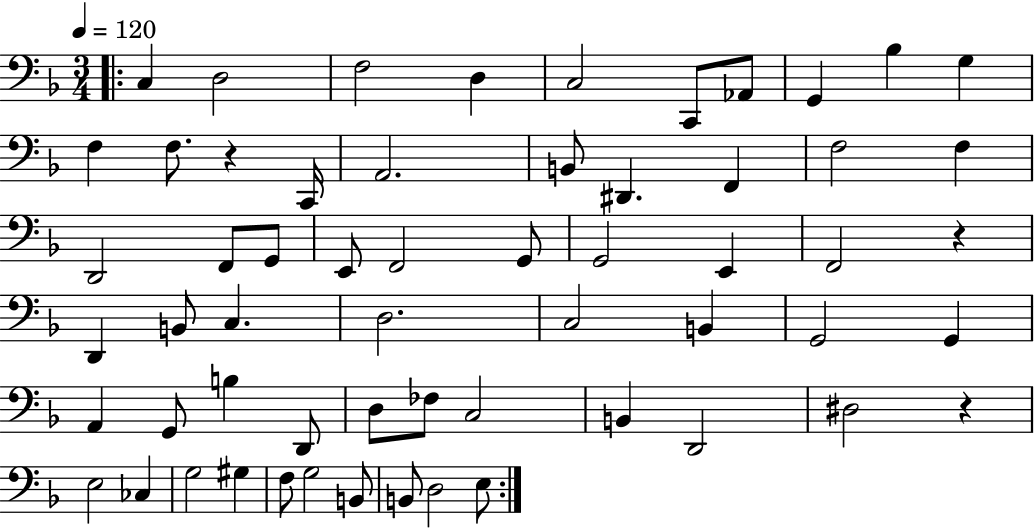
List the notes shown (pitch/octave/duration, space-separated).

C3/q D3/h F3/h D3/q C3/h C2/e Ab2/e G2/q Bb3/q G3/q F3/q F3/e. R/q C2/s A2/h. B2/e D#2/q. F2/q F3/h F3/q D2/h F2/e G2/e E2/e F2/h G2/e G2/h E2/q F2/h R/q D2/q B2/e C3/q. D3/h. C3/h B2/q G2/h G2/q A2/q G2/e B3/q D2/e D3/e Fb3/e C3/h B2/q D2/h D#3/h R/q E3/h Cb3/q G3/h G#3/q F3/e G3/h B2/e B2/e D3/h E3/e